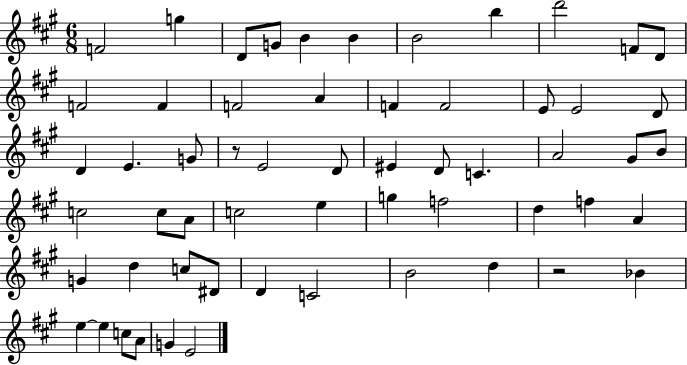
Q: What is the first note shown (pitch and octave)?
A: F4